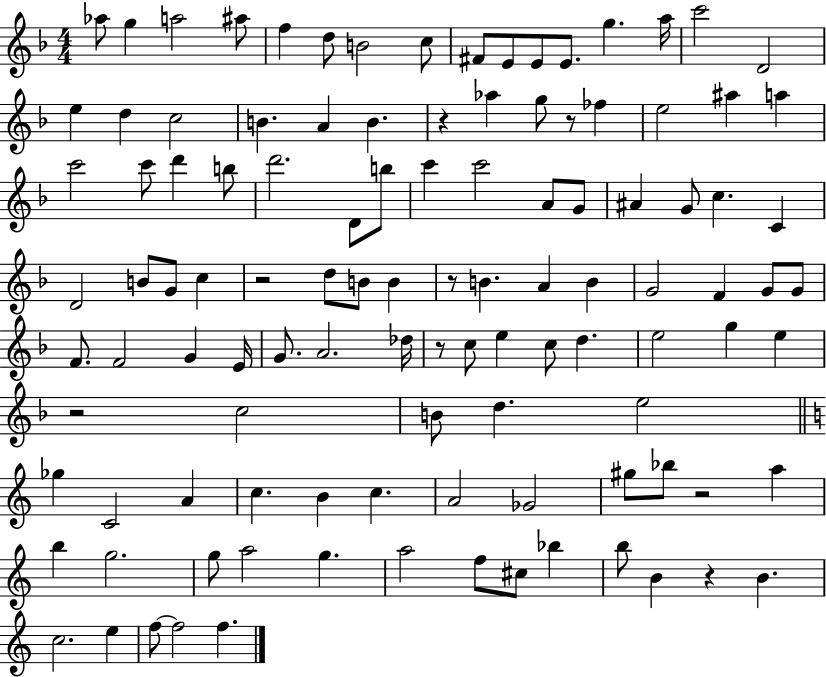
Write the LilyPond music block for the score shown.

{
  \clef treble
  \numericTimeSignature
  \time 4/4
  \key f \major
  aes''8 g''4 a''2 ais''8 | f''4 d''8 b'2 c''8 | fis'8 e'8 e'8 e'8. g''4. a''16 | c'''2 d'2 | \break e''4 d''4 c''2 | b'4. a'4 b'4. | r4 aes''4 g''8 r8 fes''4 | e''2 ais''4 a''4 | \break c'''2 c'''8 d'''4 b''8 | d'''2. d'8 b''8 | c'''4 c'''2 a'8 g'8 | ais'4 g'8 c''4. c'4 | \break d'2 b'8 g'8 c''4 | r2 d''8 b'8 b'4 | r8 b'4. a'4 b'4 | g'2 f'4 g'8 g'8 | \break f'8. f'2 g'4 e'16 | g'8. a'2. des''16 | r8 c''8 e''4 c''8 d''4. | e''2 g''4 e''4 | \break r2 c''2 | b'8 d''4. e''2 | \bar "||" \break \key c \major ges''4 c'2 a'4 | c''4. b'4 c''4. | a'2 ges'2 | gis''8 bes''8 r2 a''4 | \break b''4 g''2. | g''8 a''2 g''4. | a''2 f''8 cis''8 bes''4 | b''8 b'4 r4 b'4. | \break c''2. e''4 | f''8~ f''2 f''4. | \bar "|."
}